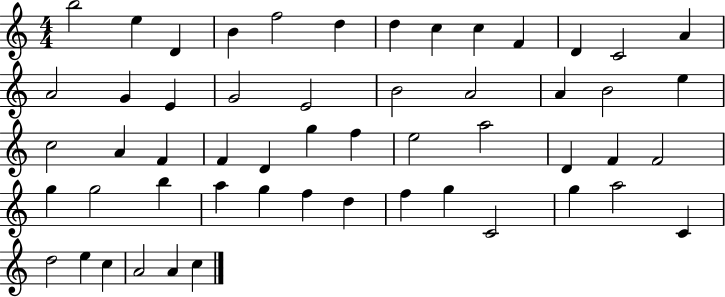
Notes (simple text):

B5/h E5/q D4/q B4/q F5/h D5/q D5/q C5/q C5/q F4/q D4/q C4/h A4/q A4/h G4/q E4/q G4/h E4/h B4/h A4/h A4/q B4/h E5/q C5/h A4/q F4/q F4/q D4/q G5/q F5/q E5/h A5/h D4/q F4/q F4/h G5/q G5/h B5/q A5/q G5/q F5/q D5/q F5/q G5/q C4/h G5/q A5/h C4/q D5/h E5/q C5/q A4/h A4/q C5/q